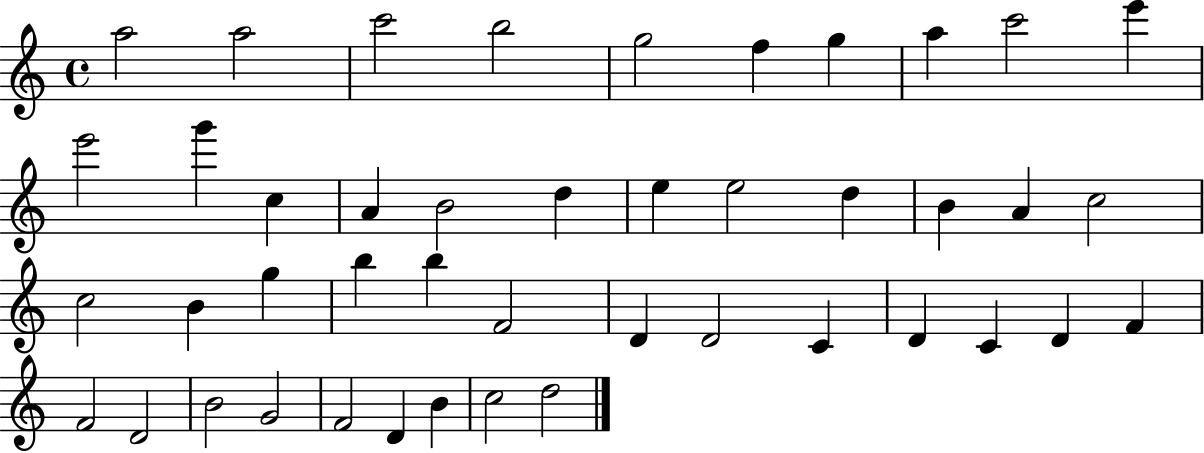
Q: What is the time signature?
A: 4/4